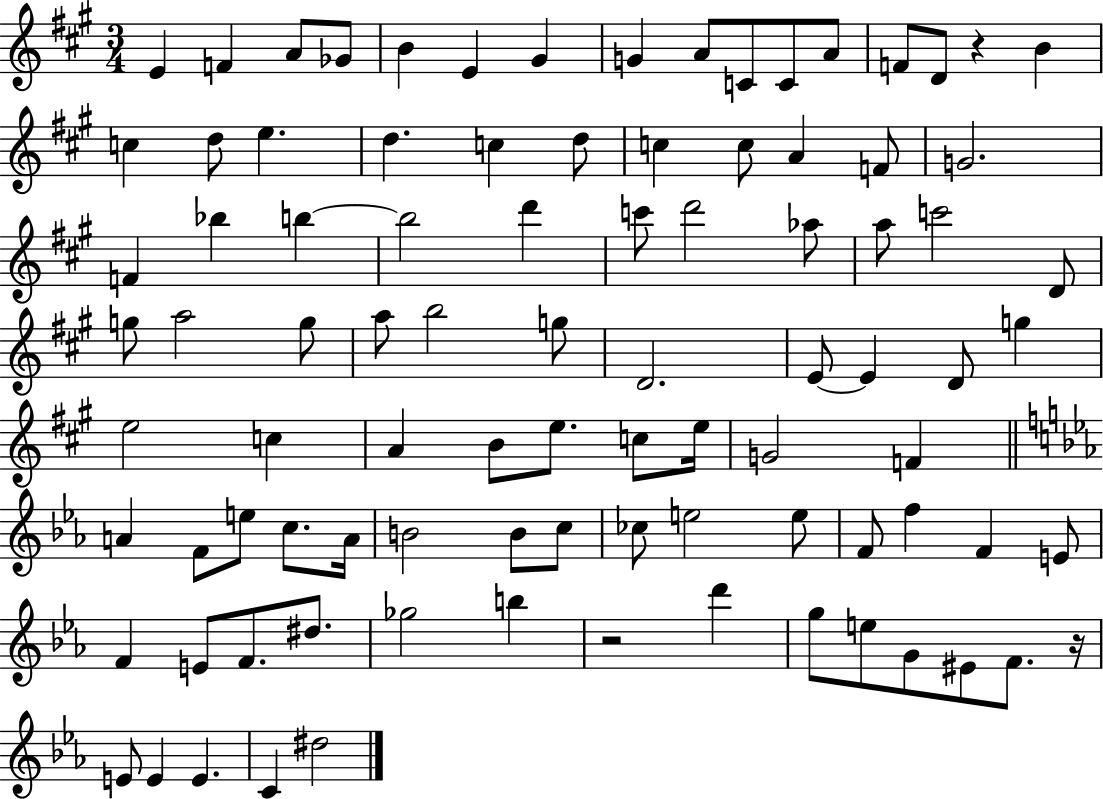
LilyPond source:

{
  \clef treble
  \numericTimeSignature
  \time 3/4
  \key a \major
  e'4 f'4 a'8 ges'8 | b'4 e'4 gis'4 | g'4 a'8 c'8 c'8 a'8 | f'8 d'8 r4 b'4 | \break c''4 d''8 e''4. | d''4. c''4 d''8 | c''4 c''8 a'4 f'8 | g'2. | \break f'4 bes''4 b''4~ | b''2 d'''4 | c'''8 d'''2 aes''8 | a''8 c'''2 d'8 | \break g''8 a''2 g''8 | a''8 b''2 g''8 | d'2. | e'8~ e'4 d'8 g''4 | \break e''2 c''4 | a'4 b'8 e''8. c''8 e''16 | g'2 f'4 | \bar "||" \break \key ees \major a'4 f'8 e''8 c''8. a'16 | b'2 b'8 c''8 | ces''8 e''2 e''8 | f'8 f''4 f'4 e'8 | \break f'4 e'8 f'8. dis''8. | ges''2 b''4 | r2 d'''4 | g''8 e''8 g'8 eis'8 f'8. r16 | \break e'8 e'4 e'4. | c'4 dis''2 | \bar "|."
}